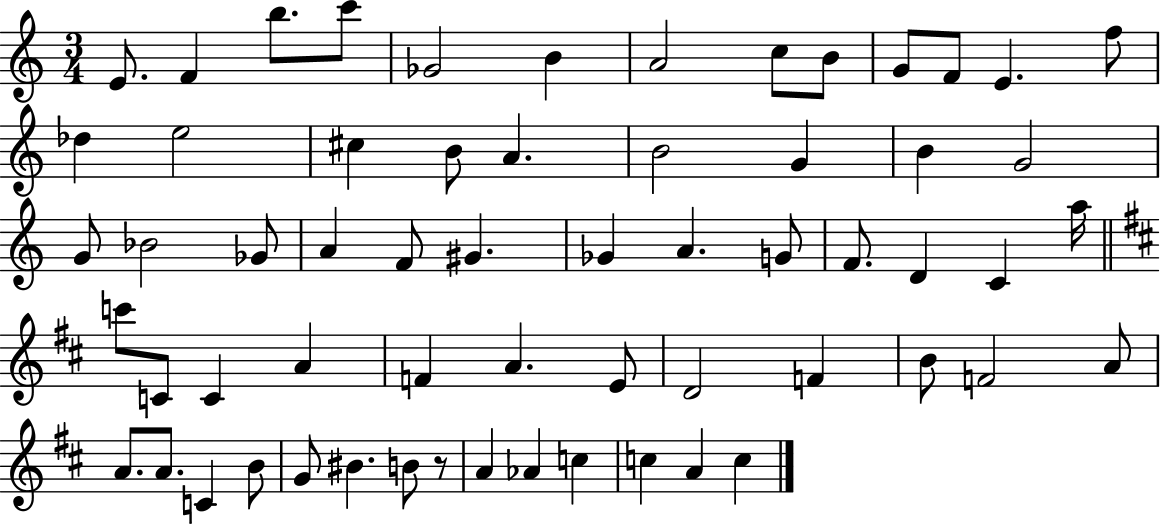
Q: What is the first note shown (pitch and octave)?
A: E4